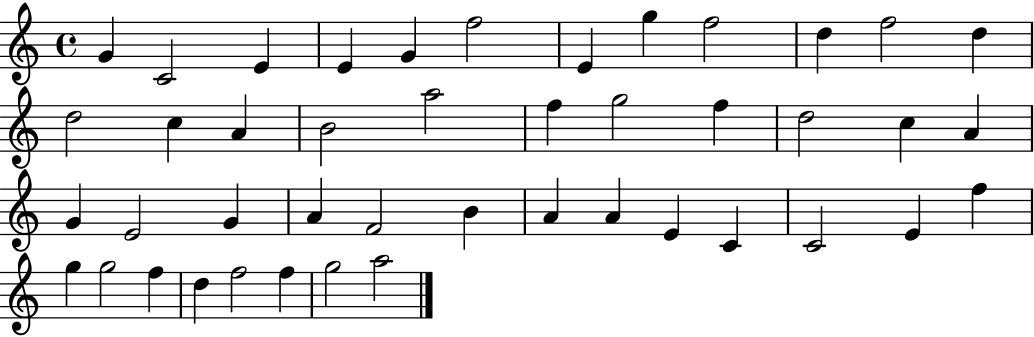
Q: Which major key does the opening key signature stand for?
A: C major